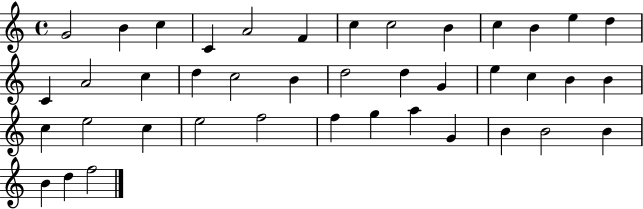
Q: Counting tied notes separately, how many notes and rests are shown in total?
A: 41